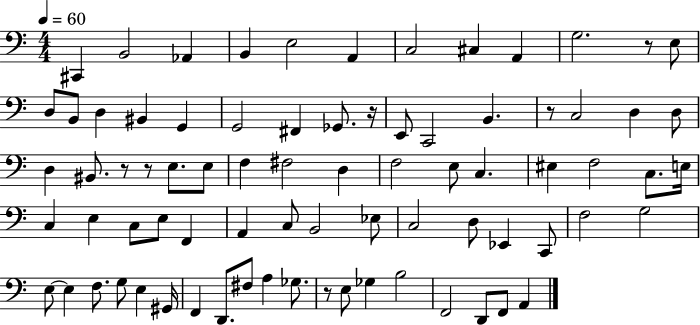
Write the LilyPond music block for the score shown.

{
  \clef bass
  \numericTimeSignature
  \time 4/4
  \key c \major
  \tempo 4 = 60
  cis,4 b,2 aes,4 | b,4 e2 a,4 | c2 cis4 a,4 | g2. r8 e8 | \break d8 b,8 d4 bis,4 g,4 | g,2 fis,4 ges,8. r16 | e,8 c,2 b,4. | r8 c2 d4 d8 | \break d4 bis,8. r8 r8 e8. e8 | f4 fis2 d4 | f2 e8 c4. | eis4 f2 c8. e16 | \break c4 e4 c8 e8 f,4 | a,4 c8 b,2 ees8 | c2 d8 ees,4 c,8 | f2 g2 | \break e8~ e4 f8. g8 e4 gis,16 | f,4 d,8. fis8 a4 ges8. | r8 e8 ges4 b2 | f,2 d,8 f,8 a,4 | \break \bar "|."
}